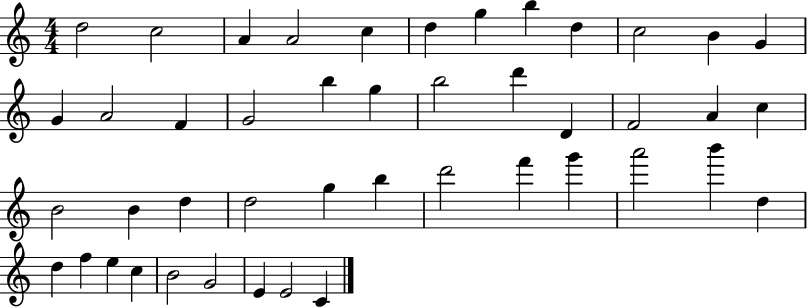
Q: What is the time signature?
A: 4/4